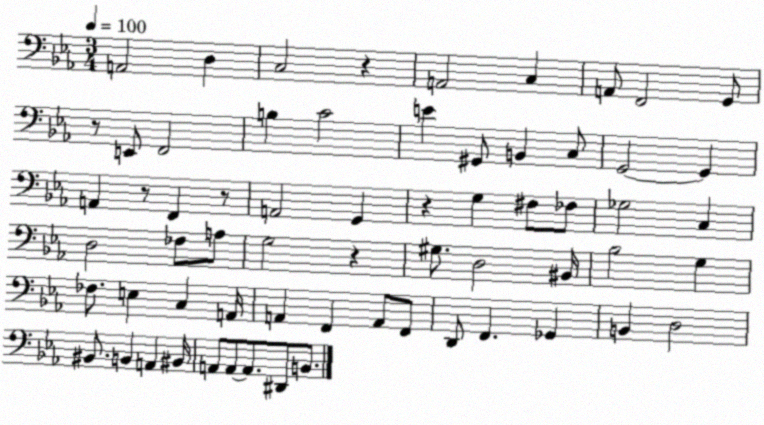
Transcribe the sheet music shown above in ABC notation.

X:1
T:
M:3/4
L:1/8
Q:1/4=100
K:Eb clef=bass
=A,,4 D,2 | C,4 z2 | =A,,4 C,2 | =A,, F,,4 G,, |
z =E,, F,,4 | =B,2 C4 | =E2 ^G,, =B,,2 C, | G,,4- G,,2 |
=A,,2 z F,,2 z | =A,,4 G,,2 | z2 G,2 ^F, _F, | _G,4 C,2 |
D,4 _F, =A, | G,4 z2 | ^G,3/2 D,4 ^B,,/2 | B,4 G,2 |
_F,3/2 =E,2 C,2 =A,,/2 | =A,,2 F,,2 =A,, F,, | D,, F,,3 _G,,2 | =B,,2 D,4 |
^B,,3/2 =B,,2 =A,,2 ^B,,/2 | =A,, =A,,- =A,,3/2 ^D,, =B,,3/2 |]